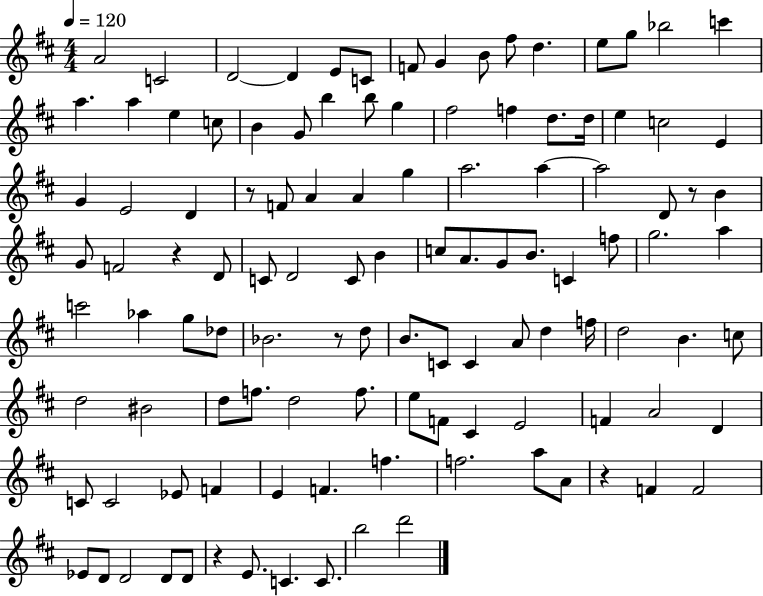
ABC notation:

X:1
T:
M:4/4
L:1/8
Q:1/4=120
K:D
A4 =C4 | D4- D2 E =C | =F G2 B ^f d3 | e g _b4 =c'2 |
a3 a2 e2 =c | B2 G b2 b g2 | f4 =f2 d3/2 d/2 | e2 =c4 E2 |
G2 E4 D2 | z =F A2 A2 g2 | a6 a2- | a4 D z B2 |
G =F4 z2 D | =C D4 =C B2 | =c A3/2 G B3/2 =C2 =f | g6 a2 |
=c'4 _a2 g _d | _B6 z d | B3/2 =C =C2 A d2 =f/2 | d4 B3 =c |
d4 ^B4 | d =f3/2 d4 =f3/2 | e =F C2 E4 | =F2 A4 D2 |
=C =C4 _E =F2 | E2 =F3 =f3 | =f6 a A | z2 =F2 =F4 |
_E D D4 D D | z2 E3/2 =C3 =C3/2 | b4 d'4 |]